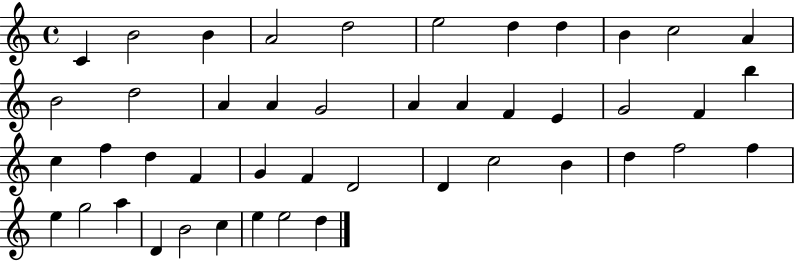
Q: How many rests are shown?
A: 0